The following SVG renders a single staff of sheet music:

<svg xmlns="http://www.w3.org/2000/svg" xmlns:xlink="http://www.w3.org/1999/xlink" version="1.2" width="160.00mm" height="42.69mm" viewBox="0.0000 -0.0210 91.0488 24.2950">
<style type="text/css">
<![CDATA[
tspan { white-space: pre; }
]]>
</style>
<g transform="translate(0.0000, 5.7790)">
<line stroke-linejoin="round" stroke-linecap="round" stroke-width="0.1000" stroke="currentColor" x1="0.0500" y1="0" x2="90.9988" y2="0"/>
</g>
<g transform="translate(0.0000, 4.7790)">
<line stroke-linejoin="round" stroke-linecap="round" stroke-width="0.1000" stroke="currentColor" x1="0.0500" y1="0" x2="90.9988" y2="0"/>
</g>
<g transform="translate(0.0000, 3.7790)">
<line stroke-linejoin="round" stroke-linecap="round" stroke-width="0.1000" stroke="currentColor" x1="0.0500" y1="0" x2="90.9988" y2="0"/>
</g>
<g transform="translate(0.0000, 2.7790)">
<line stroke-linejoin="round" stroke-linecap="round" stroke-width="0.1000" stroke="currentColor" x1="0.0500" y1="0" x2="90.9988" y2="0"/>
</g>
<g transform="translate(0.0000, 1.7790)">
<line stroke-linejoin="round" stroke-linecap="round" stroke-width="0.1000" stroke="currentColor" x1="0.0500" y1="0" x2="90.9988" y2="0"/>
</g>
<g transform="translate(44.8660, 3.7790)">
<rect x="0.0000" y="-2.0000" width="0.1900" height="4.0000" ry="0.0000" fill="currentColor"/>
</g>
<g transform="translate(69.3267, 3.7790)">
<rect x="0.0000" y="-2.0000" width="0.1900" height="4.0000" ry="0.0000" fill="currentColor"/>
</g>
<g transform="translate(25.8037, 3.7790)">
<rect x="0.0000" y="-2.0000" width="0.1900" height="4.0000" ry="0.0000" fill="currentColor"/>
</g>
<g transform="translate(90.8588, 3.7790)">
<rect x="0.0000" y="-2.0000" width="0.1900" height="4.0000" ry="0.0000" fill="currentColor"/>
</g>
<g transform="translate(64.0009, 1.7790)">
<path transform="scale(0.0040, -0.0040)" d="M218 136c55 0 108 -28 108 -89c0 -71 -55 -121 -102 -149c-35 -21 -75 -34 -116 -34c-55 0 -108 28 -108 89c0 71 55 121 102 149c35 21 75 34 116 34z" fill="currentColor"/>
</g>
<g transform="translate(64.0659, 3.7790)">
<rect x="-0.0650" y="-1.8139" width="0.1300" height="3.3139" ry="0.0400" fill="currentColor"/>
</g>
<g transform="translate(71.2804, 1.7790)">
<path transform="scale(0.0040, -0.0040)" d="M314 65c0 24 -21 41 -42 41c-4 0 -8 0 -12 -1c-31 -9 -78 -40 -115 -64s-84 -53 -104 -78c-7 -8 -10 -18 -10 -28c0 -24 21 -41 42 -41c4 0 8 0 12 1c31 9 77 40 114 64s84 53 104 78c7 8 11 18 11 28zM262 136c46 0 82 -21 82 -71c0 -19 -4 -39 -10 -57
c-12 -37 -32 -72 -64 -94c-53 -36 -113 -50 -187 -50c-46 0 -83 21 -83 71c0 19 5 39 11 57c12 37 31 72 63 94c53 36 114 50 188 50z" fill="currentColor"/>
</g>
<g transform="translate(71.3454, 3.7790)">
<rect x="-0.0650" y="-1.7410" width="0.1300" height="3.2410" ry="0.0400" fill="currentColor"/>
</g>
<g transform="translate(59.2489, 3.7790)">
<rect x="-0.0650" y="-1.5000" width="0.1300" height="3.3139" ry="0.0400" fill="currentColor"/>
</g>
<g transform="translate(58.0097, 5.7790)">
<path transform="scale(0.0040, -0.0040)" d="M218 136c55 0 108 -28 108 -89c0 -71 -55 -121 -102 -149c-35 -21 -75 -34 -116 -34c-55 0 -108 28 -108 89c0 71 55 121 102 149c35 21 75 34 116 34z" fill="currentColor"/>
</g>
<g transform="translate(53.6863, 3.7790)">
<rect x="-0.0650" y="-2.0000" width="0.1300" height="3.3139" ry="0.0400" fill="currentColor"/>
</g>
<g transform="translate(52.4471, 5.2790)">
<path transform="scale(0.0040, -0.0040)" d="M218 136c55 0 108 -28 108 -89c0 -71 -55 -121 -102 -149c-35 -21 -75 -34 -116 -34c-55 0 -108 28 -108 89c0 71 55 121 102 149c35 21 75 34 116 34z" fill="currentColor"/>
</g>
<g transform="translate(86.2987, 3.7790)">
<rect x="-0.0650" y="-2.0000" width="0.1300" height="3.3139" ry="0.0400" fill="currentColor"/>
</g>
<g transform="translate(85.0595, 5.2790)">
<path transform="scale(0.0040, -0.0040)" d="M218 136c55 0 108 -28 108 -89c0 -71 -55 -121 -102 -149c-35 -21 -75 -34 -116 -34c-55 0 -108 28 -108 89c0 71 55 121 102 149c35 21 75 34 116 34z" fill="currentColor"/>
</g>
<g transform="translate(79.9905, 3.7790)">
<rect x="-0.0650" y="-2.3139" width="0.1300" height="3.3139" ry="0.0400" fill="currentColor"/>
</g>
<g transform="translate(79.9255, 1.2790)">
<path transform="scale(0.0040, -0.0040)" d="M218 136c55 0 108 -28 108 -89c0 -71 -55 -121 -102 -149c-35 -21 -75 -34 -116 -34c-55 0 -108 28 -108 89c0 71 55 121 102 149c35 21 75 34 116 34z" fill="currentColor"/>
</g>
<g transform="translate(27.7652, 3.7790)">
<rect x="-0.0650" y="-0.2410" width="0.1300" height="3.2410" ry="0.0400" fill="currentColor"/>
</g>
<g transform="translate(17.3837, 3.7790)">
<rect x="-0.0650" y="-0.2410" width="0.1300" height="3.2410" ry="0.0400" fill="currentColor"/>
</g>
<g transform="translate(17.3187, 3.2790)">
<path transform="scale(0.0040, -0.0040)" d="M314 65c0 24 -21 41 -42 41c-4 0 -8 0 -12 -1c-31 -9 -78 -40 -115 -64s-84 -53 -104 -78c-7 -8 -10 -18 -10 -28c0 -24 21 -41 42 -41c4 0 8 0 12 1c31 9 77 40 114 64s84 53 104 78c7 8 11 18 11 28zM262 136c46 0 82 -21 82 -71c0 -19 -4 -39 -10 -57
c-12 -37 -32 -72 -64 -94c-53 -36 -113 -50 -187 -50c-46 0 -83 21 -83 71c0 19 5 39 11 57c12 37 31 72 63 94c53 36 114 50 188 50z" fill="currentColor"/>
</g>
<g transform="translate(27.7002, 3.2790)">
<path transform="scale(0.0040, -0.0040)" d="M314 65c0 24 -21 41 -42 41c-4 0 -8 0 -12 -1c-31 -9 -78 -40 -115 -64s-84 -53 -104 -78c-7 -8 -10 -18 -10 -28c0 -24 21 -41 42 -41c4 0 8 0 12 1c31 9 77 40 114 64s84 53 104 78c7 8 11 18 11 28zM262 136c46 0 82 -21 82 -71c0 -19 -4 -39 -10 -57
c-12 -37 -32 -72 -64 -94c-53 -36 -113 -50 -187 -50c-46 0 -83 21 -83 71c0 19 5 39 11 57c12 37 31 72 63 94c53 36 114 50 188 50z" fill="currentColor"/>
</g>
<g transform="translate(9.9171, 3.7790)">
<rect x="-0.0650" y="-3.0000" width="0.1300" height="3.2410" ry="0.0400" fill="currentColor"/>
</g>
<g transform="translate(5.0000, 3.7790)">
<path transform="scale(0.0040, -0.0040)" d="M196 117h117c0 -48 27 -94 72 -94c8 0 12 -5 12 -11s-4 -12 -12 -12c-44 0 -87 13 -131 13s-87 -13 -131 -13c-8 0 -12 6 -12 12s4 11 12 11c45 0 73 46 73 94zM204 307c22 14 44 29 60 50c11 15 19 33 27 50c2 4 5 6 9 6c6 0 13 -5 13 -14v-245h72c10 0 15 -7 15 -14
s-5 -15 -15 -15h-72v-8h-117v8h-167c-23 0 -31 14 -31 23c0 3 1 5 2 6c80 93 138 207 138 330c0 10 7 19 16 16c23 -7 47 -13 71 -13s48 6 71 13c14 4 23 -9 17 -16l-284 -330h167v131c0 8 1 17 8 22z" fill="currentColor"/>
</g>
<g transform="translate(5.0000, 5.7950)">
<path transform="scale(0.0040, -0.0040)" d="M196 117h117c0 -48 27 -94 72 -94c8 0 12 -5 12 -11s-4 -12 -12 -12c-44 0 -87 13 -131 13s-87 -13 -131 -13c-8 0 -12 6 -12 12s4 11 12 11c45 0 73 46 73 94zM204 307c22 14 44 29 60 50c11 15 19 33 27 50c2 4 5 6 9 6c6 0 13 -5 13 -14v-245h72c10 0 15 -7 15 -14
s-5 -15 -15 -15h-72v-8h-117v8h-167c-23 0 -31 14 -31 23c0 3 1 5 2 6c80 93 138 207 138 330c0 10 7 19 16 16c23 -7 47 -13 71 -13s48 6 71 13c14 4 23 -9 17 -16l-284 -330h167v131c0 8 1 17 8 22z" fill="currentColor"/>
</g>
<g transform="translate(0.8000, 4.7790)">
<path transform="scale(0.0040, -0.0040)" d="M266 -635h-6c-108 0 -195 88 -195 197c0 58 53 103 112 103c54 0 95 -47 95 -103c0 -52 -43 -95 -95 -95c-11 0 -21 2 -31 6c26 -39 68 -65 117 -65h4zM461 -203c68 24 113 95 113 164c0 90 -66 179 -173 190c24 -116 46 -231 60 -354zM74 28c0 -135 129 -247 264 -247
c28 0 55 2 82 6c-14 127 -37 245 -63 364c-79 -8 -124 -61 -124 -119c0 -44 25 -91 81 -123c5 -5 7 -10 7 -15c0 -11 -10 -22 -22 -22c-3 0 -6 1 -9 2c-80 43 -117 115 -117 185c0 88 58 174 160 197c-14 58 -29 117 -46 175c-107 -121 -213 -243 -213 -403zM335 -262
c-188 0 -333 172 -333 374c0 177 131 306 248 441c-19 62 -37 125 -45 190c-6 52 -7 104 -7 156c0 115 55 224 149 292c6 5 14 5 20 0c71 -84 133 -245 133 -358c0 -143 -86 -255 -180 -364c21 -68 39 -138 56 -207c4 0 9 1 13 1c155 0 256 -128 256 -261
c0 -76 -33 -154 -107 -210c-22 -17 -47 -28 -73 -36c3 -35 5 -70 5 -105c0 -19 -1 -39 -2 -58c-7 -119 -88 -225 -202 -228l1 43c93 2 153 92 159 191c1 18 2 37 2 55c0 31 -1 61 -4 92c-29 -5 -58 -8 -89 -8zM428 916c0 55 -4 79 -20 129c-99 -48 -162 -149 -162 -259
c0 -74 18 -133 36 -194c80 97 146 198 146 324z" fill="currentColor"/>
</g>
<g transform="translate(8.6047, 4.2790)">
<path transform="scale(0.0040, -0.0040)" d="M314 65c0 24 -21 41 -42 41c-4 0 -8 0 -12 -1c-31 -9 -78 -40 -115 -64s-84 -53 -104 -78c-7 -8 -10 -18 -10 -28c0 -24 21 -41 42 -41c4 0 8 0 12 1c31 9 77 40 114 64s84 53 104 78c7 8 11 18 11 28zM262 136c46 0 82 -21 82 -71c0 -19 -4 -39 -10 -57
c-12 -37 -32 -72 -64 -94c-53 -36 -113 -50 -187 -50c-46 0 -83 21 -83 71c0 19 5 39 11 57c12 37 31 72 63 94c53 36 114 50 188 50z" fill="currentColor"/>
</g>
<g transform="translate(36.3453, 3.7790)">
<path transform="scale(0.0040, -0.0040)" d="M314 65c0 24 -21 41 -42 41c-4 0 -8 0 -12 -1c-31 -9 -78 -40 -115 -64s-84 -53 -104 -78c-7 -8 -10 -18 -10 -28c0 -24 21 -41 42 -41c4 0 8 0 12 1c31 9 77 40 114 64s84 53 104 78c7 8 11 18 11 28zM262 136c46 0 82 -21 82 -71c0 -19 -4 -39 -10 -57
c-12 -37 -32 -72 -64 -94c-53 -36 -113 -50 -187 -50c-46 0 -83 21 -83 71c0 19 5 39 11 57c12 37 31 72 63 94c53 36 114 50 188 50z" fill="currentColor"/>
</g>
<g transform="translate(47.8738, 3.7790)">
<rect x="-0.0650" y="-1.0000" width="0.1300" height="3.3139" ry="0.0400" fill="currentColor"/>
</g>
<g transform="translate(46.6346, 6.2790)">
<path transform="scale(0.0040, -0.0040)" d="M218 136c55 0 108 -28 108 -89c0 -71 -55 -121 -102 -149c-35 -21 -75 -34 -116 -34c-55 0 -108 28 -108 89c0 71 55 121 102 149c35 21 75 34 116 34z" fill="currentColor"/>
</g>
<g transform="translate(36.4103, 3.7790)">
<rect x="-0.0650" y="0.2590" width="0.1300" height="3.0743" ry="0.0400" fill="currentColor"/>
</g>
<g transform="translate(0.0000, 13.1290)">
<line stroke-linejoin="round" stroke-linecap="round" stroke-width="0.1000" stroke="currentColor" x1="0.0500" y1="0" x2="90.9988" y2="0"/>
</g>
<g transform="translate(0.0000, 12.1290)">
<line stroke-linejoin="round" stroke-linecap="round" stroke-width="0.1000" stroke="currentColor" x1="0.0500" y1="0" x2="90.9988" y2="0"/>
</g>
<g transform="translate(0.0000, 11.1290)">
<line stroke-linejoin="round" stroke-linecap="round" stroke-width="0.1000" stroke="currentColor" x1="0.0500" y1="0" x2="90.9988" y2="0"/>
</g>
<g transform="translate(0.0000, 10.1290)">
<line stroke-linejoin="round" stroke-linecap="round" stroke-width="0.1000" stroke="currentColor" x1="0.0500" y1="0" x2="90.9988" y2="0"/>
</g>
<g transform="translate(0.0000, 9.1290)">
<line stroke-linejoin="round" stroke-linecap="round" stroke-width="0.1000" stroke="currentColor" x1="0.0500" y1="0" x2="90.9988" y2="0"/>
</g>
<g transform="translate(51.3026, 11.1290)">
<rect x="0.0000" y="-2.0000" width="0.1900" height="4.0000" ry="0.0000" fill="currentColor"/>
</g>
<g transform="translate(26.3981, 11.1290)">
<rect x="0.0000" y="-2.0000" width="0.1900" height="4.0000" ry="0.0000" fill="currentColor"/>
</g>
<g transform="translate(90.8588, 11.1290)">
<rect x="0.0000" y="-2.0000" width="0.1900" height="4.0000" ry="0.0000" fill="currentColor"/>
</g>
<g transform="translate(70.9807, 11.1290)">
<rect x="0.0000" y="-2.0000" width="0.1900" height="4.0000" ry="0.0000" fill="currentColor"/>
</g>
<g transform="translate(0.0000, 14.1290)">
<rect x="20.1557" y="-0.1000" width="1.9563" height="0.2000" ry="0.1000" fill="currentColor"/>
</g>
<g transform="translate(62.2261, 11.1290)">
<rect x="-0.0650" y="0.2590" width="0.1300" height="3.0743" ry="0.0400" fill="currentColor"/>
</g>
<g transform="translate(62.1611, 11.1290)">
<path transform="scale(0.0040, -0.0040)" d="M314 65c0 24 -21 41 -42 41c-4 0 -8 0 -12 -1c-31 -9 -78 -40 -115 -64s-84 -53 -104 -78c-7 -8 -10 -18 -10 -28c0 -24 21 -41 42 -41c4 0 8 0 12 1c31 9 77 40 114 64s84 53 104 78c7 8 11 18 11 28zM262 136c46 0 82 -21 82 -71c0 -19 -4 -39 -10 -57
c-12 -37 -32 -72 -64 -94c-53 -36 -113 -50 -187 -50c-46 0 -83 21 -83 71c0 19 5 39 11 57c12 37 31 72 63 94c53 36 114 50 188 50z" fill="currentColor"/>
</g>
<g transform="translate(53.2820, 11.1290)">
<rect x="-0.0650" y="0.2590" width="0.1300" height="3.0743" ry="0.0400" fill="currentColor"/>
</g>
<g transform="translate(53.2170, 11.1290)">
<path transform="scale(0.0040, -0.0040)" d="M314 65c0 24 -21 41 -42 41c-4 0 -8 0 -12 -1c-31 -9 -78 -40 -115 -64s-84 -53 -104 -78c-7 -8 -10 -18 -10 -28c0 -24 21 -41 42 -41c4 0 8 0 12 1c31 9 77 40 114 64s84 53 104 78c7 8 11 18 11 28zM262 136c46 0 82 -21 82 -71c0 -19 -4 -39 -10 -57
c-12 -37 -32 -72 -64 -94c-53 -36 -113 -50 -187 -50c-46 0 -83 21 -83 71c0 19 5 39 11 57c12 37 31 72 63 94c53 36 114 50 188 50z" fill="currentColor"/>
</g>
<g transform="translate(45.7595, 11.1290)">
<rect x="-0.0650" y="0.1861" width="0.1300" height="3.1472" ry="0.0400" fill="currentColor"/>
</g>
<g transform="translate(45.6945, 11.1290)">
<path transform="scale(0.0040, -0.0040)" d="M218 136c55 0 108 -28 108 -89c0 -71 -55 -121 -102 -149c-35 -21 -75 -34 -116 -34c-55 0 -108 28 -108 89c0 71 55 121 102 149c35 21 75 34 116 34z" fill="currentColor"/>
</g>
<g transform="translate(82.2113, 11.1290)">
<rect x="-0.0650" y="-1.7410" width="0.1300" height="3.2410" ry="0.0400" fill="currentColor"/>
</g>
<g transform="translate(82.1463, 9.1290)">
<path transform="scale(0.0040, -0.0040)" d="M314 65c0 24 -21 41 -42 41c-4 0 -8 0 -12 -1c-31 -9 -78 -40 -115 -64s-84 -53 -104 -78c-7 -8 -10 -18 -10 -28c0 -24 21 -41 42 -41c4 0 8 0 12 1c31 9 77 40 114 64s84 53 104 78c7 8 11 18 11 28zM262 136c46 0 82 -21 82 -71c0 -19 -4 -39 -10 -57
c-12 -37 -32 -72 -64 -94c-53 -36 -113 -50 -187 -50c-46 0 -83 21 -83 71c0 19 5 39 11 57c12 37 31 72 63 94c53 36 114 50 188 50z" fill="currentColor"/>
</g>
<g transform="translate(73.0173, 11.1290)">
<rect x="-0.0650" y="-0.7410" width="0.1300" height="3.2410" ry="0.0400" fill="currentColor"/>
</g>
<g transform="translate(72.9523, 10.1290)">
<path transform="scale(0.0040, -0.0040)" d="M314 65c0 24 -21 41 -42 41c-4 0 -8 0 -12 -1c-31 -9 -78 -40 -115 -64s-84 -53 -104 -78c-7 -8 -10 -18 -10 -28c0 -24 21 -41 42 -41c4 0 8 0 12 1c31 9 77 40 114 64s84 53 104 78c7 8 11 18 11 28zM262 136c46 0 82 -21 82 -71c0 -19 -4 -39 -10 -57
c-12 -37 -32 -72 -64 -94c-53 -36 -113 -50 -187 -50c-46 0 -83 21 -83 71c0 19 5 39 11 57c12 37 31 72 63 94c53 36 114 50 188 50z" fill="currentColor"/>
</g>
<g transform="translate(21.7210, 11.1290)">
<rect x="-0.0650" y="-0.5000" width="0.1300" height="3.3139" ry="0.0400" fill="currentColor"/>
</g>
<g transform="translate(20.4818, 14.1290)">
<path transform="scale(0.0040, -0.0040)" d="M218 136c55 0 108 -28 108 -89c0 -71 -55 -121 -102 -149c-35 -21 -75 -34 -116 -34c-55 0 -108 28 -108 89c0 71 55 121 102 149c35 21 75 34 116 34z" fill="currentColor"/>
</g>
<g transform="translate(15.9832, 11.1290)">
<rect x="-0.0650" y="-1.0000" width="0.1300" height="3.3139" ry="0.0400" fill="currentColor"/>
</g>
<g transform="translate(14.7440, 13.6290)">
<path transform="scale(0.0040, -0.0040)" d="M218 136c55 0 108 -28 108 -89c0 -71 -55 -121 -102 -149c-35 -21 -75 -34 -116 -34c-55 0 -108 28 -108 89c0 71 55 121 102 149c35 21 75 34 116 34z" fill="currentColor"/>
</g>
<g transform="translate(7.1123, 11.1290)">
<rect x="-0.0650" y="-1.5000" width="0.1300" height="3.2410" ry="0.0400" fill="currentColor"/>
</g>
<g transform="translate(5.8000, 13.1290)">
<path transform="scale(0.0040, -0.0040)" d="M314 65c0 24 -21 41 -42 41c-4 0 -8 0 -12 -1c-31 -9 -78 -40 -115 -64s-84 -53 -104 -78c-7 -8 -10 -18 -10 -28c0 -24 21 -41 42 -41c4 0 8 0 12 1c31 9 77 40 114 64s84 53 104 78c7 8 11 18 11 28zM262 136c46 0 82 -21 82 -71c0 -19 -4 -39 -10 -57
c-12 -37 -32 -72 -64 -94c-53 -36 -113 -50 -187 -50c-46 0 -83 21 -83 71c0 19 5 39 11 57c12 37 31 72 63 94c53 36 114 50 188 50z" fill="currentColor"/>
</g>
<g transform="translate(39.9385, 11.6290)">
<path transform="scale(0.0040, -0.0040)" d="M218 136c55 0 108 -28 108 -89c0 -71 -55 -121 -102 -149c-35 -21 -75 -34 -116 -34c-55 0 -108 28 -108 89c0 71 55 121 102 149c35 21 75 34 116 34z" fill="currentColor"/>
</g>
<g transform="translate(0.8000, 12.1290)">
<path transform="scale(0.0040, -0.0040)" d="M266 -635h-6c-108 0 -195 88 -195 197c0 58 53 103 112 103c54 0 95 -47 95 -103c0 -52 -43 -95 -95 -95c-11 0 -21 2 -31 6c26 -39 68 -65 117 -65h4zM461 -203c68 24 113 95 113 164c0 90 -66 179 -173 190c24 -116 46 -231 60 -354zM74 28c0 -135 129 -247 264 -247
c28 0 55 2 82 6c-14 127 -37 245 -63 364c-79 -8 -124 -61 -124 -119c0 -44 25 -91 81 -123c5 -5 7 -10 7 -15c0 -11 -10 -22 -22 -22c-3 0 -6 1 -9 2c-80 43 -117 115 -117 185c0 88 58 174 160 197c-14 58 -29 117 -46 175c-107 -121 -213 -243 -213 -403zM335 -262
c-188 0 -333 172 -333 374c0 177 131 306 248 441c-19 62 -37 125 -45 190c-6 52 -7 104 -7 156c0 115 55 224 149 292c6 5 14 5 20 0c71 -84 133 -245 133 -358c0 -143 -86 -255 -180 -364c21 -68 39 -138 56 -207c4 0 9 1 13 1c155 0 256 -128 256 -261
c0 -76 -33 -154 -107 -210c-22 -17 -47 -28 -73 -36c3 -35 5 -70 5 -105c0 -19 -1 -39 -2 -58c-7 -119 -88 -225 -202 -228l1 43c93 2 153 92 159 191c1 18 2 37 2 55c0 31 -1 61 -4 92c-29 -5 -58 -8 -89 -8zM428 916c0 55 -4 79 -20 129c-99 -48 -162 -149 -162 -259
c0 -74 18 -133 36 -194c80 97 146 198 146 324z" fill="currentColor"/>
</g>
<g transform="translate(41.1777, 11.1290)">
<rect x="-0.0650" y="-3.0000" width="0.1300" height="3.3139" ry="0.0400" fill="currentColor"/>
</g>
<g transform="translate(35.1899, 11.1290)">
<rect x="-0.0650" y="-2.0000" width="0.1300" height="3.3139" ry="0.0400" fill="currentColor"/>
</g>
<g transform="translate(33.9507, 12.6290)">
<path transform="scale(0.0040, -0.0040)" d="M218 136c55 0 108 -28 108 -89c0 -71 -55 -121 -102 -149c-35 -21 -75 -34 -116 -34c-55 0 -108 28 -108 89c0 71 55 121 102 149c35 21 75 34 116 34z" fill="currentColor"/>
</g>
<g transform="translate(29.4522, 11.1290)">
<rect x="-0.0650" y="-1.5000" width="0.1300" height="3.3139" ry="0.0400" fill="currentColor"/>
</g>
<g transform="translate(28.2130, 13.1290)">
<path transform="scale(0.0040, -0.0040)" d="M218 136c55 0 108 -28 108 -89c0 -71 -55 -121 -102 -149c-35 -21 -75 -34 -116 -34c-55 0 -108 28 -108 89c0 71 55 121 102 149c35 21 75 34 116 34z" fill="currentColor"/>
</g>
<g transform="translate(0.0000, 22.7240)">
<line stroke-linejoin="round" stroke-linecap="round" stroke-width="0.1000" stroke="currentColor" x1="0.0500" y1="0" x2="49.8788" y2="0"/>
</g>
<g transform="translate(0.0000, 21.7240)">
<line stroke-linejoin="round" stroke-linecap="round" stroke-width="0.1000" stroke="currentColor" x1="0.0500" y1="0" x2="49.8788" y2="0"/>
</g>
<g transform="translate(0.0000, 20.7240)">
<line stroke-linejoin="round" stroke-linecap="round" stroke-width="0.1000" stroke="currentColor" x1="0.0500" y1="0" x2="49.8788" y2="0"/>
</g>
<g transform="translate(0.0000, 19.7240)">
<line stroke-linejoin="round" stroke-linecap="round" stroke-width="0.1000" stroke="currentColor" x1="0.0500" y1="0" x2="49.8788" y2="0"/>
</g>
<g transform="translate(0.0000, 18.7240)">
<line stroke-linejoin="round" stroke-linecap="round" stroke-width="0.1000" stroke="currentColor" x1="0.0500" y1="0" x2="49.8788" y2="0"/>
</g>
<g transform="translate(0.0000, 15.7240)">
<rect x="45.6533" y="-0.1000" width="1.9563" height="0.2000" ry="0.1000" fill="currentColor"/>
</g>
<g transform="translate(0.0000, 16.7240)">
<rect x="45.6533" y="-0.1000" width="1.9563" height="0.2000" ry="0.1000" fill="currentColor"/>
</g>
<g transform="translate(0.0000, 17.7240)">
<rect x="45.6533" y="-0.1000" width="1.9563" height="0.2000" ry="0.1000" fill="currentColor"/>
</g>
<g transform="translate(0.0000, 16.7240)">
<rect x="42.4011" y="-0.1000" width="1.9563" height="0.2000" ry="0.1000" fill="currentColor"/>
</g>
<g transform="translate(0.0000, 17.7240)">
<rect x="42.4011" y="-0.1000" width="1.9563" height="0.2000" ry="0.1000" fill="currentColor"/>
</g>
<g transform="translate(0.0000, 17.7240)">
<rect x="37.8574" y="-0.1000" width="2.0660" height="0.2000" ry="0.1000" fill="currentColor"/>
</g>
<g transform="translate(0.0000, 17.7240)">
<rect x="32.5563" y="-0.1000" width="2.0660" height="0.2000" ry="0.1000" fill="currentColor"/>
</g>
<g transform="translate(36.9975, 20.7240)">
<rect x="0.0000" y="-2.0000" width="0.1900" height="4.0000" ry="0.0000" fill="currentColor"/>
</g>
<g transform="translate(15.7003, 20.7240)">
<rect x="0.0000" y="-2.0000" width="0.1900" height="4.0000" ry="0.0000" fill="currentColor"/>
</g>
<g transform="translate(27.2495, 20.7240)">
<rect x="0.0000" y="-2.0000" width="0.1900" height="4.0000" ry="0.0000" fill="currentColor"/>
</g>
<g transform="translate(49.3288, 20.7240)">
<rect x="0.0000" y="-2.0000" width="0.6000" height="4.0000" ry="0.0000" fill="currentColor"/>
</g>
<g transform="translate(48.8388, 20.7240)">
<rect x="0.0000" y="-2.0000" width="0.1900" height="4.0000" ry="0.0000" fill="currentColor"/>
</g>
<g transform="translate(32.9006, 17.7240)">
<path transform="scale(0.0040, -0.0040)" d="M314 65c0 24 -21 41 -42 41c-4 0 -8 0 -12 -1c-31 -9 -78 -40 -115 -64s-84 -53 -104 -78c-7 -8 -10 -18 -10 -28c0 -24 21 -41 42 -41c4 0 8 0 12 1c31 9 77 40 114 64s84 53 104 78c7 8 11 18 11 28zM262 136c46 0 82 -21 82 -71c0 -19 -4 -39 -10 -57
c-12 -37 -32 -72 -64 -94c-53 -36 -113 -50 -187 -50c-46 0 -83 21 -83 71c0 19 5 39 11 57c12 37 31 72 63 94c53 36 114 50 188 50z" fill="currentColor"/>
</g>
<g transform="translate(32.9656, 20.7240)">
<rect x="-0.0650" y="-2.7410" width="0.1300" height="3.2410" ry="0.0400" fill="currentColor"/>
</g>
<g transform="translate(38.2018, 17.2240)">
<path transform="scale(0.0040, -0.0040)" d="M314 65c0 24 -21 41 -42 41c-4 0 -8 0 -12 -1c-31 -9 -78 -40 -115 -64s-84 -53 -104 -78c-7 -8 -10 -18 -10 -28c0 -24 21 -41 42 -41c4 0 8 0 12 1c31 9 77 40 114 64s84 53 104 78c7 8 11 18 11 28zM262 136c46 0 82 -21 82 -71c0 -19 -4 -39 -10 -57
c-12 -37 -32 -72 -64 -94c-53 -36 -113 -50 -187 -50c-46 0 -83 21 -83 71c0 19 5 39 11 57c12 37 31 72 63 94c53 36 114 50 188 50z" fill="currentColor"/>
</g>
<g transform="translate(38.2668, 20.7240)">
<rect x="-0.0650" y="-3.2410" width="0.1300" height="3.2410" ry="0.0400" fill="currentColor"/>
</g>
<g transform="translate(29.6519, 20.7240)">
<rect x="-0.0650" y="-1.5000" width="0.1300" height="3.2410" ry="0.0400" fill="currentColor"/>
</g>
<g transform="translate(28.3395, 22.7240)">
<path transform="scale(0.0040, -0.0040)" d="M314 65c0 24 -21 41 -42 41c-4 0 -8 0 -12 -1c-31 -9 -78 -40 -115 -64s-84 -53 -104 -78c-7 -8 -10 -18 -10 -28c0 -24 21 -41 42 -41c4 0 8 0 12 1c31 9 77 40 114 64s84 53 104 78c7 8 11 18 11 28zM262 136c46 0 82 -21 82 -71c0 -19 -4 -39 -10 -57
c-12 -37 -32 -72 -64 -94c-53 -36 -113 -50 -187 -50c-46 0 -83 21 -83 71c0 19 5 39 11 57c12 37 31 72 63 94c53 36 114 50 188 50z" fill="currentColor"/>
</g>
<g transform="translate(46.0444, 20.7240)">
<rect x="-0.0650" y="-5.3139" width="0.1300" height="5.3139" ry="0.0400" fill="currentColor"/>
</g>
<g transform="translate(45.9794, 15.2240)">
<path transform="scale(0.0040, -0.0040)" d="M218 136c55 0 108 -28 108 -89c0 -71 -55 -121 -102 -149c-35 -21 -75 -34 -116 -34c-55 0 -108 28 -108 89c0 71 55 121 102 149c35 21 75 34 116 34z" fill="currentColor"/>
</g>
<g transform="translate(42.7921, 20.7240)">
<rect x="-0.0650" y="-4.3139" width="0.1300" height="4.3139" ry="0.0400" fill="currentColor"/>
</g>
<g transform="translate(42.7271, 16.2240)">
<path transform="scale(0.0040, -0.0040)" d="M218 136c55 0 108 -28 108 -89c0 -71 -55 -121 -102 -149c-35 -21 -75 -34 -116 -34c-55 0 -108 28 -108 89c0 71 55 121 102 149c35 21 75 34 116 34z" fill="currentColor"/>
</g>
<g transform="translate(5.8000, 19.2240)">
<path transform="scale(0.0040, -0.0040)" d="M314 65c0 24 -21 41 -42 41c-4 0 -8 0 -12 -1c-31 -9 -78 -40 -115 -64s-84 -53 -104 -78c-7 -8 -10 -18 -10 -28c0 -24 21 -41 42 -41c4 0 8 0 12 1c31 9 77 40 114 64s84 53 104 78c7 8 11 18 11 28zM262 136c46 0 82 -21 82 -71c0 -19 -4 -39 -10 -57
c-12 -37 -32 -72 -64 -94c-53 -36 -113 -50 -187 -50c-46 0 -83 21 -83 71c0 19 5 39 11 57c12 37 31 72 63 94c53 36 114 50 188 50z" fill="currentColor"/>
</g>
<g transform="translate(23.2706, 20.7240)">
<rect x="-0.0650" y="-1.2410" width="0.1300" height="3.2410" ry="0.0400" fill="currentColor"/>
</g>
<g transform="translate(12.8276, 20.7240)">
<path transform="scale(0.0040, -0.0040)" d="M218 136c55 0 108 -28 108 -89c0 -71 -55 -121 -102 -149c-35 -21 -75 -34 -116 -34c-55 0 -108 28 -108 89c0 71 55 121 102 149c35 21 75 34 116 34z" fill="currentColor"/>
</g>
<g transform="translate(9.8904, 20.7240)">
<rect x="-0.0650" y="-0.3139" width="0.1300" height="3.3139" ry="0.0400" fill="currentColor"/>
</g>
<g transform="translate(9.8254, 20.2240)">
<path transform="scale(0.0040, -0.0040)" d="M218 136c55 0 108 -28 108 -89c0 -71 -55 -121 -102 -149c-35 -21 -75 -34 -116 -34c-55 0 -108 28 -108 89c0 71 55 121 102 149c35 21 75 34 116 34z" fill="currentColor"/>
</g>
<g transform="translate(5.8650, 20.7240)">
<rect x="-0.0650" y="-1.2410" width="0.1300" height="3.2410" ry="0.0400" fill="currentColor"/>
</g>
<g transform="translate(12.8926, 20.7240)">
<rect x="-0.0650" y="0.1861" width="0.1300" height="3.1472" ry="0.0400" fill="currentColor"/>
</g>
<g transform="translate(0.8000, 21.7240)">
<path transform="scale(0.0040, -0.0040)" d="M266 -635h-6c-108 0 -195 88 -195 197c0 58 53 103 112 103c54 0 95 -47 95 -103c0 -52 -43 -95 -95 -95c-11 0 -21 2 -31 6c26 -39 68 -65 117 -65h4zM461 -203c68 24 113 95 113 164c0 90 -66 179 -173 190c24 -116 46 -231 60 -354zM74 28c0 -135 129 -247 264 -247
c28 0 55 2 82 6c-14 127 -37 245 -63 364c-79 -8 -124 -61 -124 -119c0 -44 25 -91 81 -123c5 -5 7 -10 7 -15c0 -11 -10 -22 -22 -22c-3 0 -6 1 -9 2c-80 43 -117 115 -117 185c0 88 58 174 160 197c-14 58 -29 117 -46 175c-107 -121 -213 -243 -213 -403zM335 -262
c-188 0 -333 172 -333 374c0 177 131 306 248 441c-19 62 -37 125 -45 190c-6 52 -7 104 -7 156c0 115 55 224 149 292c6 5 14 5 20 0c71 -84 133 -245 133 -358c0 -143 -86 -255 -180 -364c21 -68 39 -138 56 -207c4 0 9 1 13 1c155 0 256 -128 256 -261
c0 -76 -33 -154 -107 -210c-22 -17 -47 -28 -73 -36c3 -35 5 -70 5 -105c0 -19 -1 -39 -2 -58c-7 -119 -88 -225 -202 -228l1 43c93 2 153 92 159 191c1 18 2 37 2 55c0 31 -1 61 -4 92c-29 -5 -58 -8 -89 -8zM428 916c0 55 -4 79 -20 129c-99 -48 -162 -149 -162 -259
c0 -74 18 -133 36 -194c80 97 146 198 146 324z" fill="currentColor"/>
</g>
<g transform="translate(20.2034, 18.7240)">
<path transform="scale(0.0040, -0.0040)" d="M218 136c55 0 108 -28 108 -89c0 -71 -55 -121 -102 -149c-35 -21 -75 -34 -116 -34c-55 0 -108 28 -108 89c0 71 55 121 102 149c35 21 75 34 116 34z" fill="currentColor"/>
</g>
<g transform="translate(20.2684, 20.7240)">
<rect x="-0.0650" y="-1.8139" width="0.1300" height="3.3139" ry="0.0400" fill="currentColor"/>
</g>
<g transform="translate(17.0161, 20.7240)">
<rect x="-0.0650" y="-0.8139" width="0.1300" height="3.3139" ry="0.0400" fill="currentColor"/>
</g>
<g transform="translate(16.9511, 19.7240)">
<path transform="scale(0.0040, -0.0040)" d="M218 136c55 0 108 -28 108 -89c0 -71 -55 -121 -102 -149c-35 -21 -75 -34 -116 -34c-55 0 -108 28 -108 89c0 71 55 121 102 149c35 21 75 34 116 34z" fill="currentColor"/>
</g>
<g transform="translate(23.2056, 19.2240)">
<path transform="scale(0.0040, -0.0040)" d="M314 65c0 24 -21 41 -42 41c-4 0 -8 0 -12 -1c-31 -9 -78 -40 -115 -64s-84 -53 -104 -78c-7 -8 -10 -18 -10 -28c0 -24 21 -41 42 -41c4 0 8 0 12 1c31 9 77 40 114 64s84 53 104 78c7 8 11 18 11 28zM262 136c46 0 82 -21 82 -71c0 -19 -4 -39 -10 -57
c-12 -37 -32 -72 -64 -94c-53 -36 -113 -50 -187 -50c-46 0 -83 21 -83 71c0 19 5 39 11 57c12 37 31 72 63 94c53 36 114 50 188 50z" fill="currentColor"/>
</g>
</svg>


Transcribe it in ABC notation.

X:1
T:
M:4/4
L:1/8
K:C
A4 c4 | c4 B4 | D2 F2 E2 f2 | f4 g2 F2 |
E4 D2 C2 | E2 F2 A2 B2 | B4 B4 | d4 f4 |
e4 c2 B2 | d2 f2 e4 | E4 a4 | b4 d'2 f'2 |]